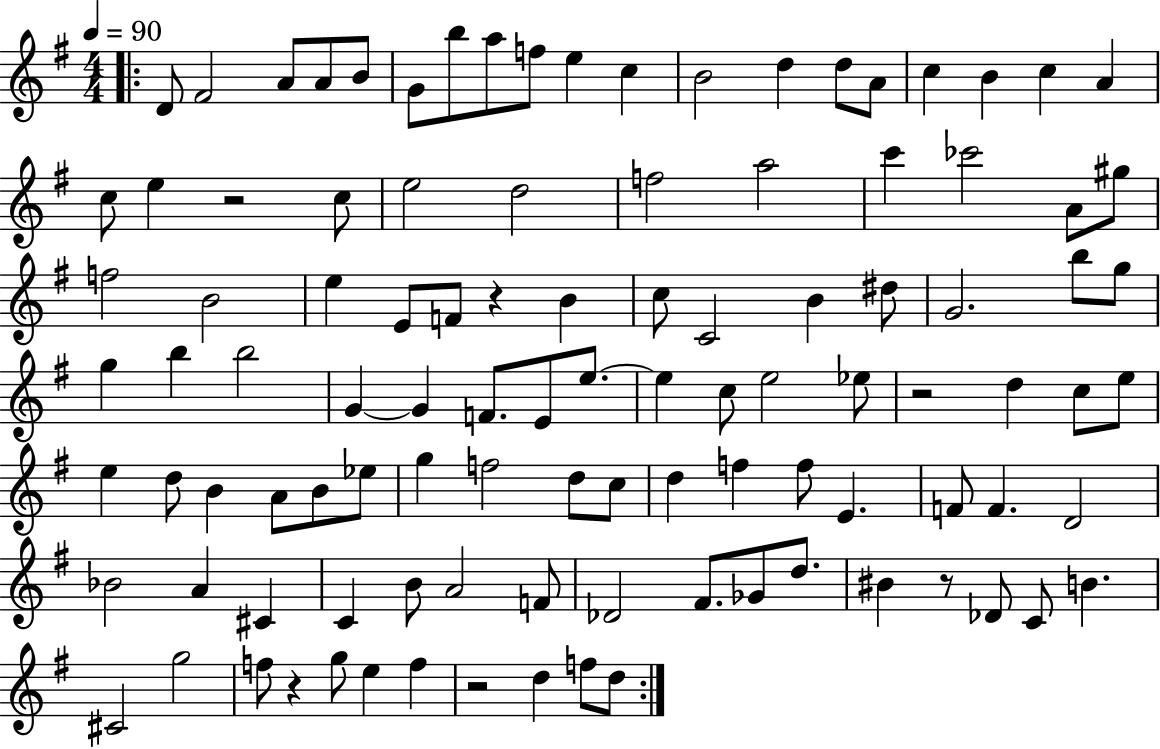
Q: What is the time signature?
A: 4/4